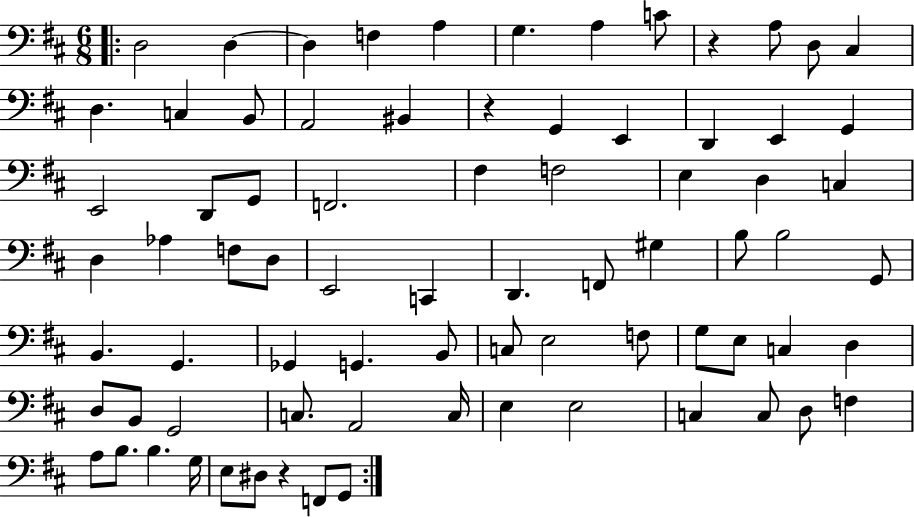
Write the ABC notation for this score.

X:1
T:
M:6/8
L:1/8
K:D clef=bass
|: D,4 D,2- | D,2 =F,2 A,2 | G,3 A,2 =C | z2 A, D, C,2 |
D,3 =C,2 B,, | A,,4 ^B,,2 | z2 G,,2 E,,2 | D,,2 E,,2 G,,2 |
E,,4 D,, G,, | =F,,6 | F,2 =F,4 | E,2 D,2 =C,2 |
D,2 _A,2 =F, D, | E,,4 =C,,2 | D,,3 =F,, ^G,2 | B, B,4 G,, |
B,,3 G,,3 | _G,,2 =G,,3 B,, | =C, E,4 =F, | G, E, =C,2 D,2 |
D, B,, G,,4 | =C,3/2 A,,4 =C,/2 | E,2 E,4 | =C,2 =C, D, =F,2 |
A, B,3/2 B,3 G,/2 | E, ^D, z2 =F,, G,, :|